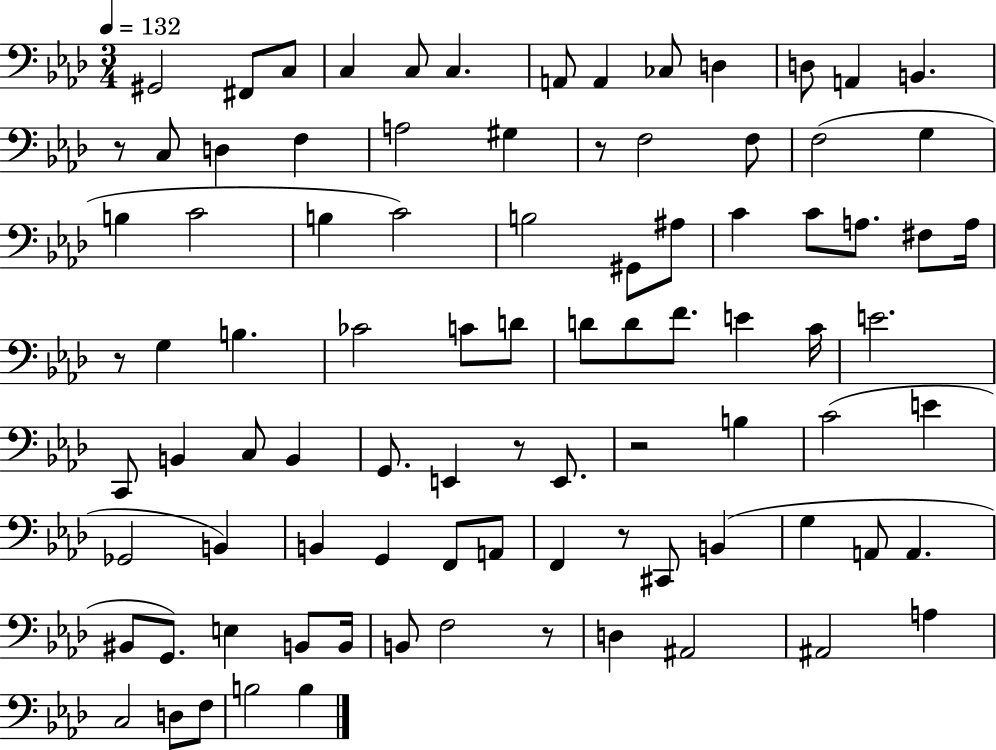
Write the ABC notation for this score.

X:1
T:
M:3/4
L:1/8
Q:1/4=132
K:Ab clef=bass
^G,,4 ^F,, C, | C,2 C, C,3 | =A,, =A,,2 _C, =D,2 | =D, =A,,2 =B,,3 |
z C, =D,2 F,2 | =A,4 ^G,2 | z F,4 F, | (F,4 G,2 |
=B,2 C4 | =B,2 C4) | =B,4 ^G,, ^A, | C2 C =A,3/2 ^F, =A,/2 |
z G,2 =B,3 | _C4 =C =D | =D =D F3/2 =E2 C/2 | =E6 |
C,, =B,,2 C, =B,,2 | G,,3/2 =E,,2 z =E,,3/2 | z4 =B,2 | (C4 =E2 |
_G,,4 =B,,2) | =B,,2 G,,2 F,, =A,, | F,,2 z ^C,, (=B,,2 | G,2 =A,, =A,,3 |
^B,, G,,3/2) =E,2 =B,, =B,,/2 | =B,, F,4 z | =D,2 ^A,,4 | ^A,,4 =A,2 |
C,4 =D, F, | =B,4 =B,2 |]